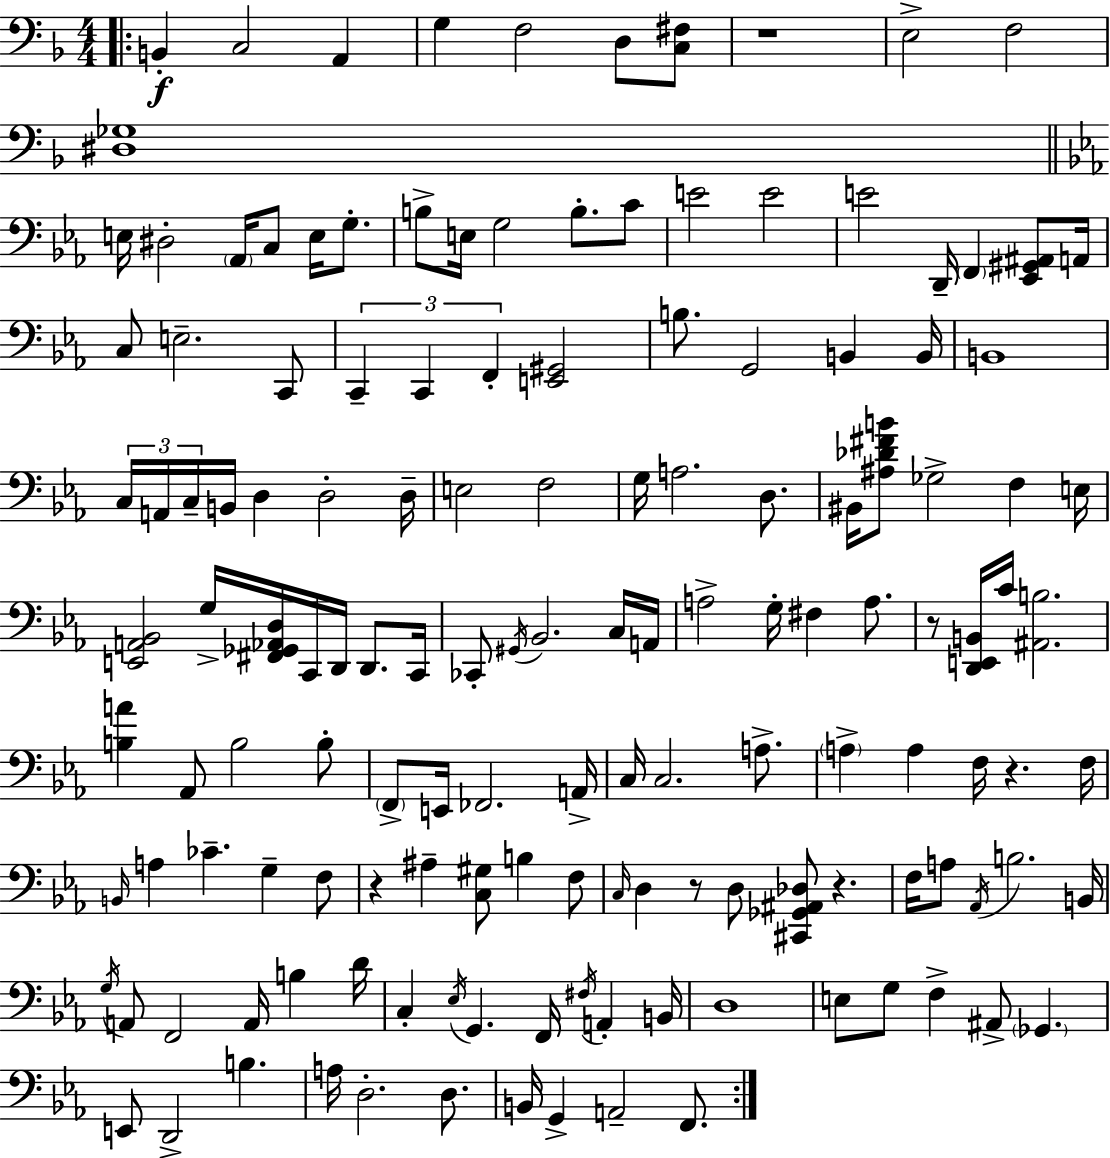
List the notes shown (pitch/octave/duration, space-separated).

B2/q C3/h A2/q G3/q F3/h D3/e [C3,F#3]/e R/w E3/h F3/h [D#3,Gb3]/w E3/s D#3/h Ab2/s C3/e E3/s G3/e. B3/e E3/s G3/h B3/e. C4/e E4/h E4/h E4/h D2/s F2/q [Eb2,G#2,A#2]/e A2/s C3/e E3/h. C2/e 3(C2/q C2/q F2/q) [E2,G#2]/h B3/e. G2/h B2/q B2/s B2/w 3(C3/s A2/s C3/s) B2/s D3/q D3/h D3/s E3/h F3/h G3/s A3/h. D3/e. B#2/s [A#3,Db4,F#4,B4]/e Gb3/h F3/q E3/s [E2,A2,Bb2]/h G3/s [F#2,Gb2,Ab2,D3]/s C2/s D2/s D2/e. C2/s Cb2/e {G#2/s} Bb2/h. C3/s A2/s A3/h G3/s F#3/q A3/e. R/e [D2,E2,B2]/s C4/s [A#2,B3]/h. [B3,A4]/q Ab2/e B3/h B3/e F2/e E2/s Fb2/h. A2/s C3/s C3/h. A3/e. A3/q A3/q F3/s R/q. F3/s {B2/s} A3/q Cb4/q. G3/q F3/e R/q A#3/q [C3,G#3]/e B3/q F3/e {C3/s} D3/q R/e D3/e [C#2,Gb2,A#2,Db3]/e R/q. F3/s A3/e {Ab2/s} B3/h. B2/s {G3/s} A2/e F2/h A2/s B3/q D4/s C3/q {Eb3/s} G2/q. F2/s {F#3/s} A2/q B2/s D3/w E3/e G3/e F3/q A#2/e Gb2/q. E2/e D2/h B3/q. A3/s D3/h. D3/e. B2/s G2/q A2/h F2/e.